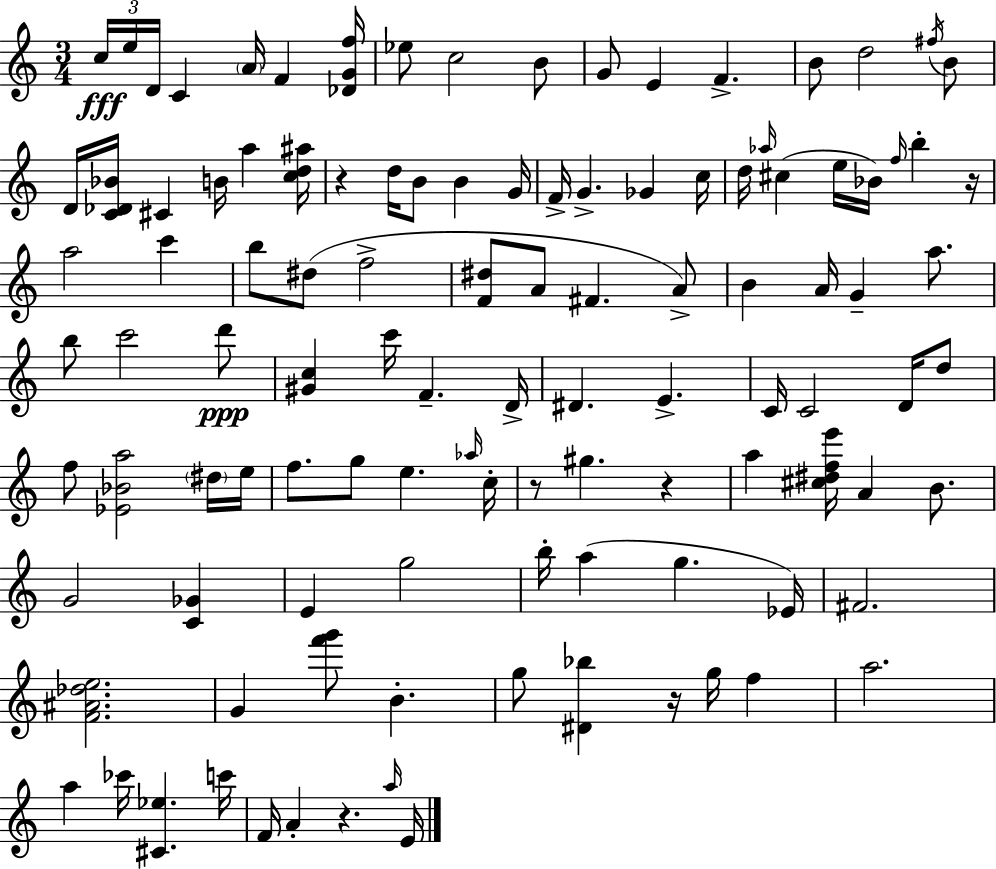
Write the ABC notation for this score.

X:1
T:
M:3/4
L:1/8
K:Am
(3!fff!c/2 e/2 D/2 C2 A/2 F2 [_DGf]/2 | _e c4 B | G E2 !accent!F3 | B d4 {/^f/2} B |
D/2 [C_D_B]/2 ^C2 =B/2 a2 [=c=d^a]/2 | z2 d/2 B B2 G/2 | !accent!F/2 !accent!G3 _G2 c/2 | d/2 {_a/2} (^c2 e/2 _B/2) {f/2} .=b2 z/2 |
a4 c'2 | b (^d !accent!f4 | [F^d] A ^F3 !accent!A) | B2 A/2 !tenuto!G2 a3/2 |
b c'4 !ppp!d' | [^Gc]2 c'/2 !tenuto!F3 !accent!D/2 | ^D3 !accent!E3 | C/2 C4 D/2 d |
f [_E_Ba]4 ^d/2 =e/2 | f3/2 g e3 {_a/2} .c/2 | z ^g3 z2 | a2 [^c^dfe']/2 A2 B3/2 |
G4 [C_G]2 | E2 g4 | .b/2 (a2 g3 _E/2) | ^F6 |
[F^A_de]6 | G2 [f'g'] .B3 | g [^D_b]2 z/2 g/2 f2 | a6 |
a2 _c'/2 [^C_e]3 =c'/2 | F/2 .A2 z3 {a/2} E/2 |]